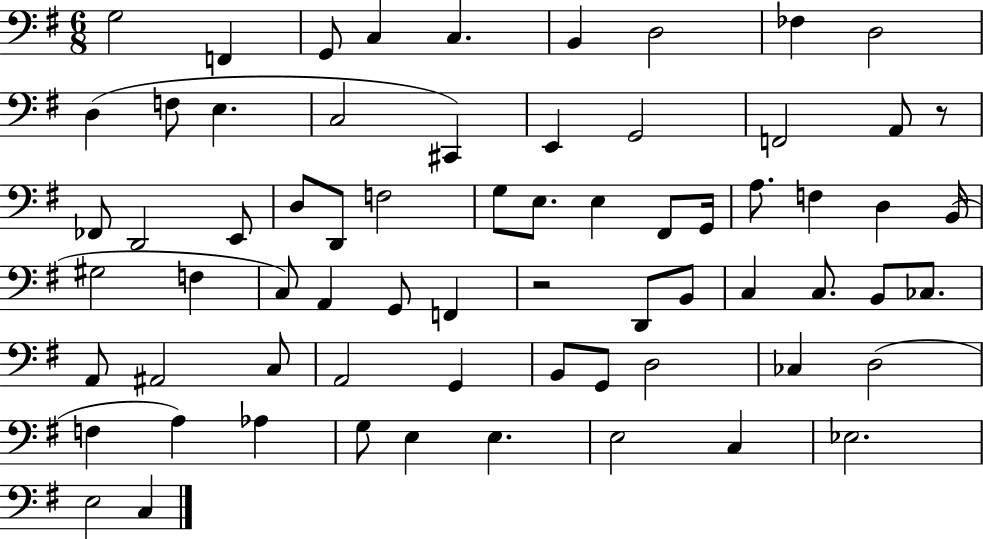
G3/h F2/q G2/e C3/q C3/q. B2/q D3/h Fb3/q D3/h D3/q F3/e E3/q. C3/h C#2/q E2/q G2/h F2/h A2/e R/e Fb2/e D2/h E2/e D3/e D2/e F3/h G3/e E3/e. E3/q F#2/e G2/s A3/e. F3/q D3/q B2/s G#3/h F3/q C3/e A2/q G2/e F2/q R/h D2/e B2/e C3/q C3/e. B2/e Cb3/e. A2/e A#2/h C3/e A2/h G2/q B2/e G2/e D3/h Cb3/q D3/h F3/q A3/q Ab3/q G3/e E3/q E3/q. E3/h C3/q Eb3/h. E3/h C3/q